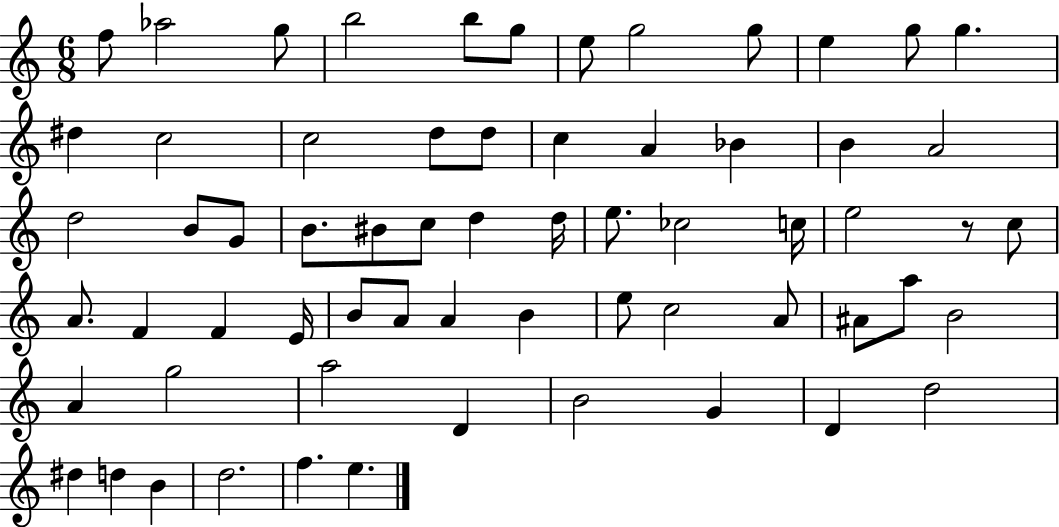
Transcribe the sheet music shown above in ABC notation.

X:1
T:
M:6/8
L:1/8
K:C
f _a4 g | b4 b g | e g4 g | e2 g g3 |
^d2 c4 | c4 d d | c2 A2 _B2 | B2 A4 |
d4 B G | B3/2 ^B c d2 d/2 | e3/2 _c4 =c/2 | e4 z c |
A3/2 F2 F2 E/2 | B A A2 B2 | e c4 A | ^A =a B4 |
A2 g4 | a4 D2 | B4 G2 | D2 d4 |
^d2 =d2 B2 | d6 | f3 e3 |]